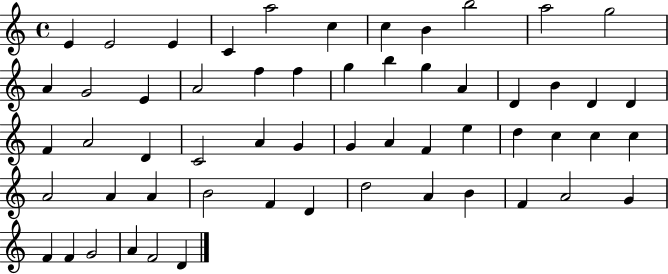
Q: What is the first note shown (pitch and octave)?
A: E4